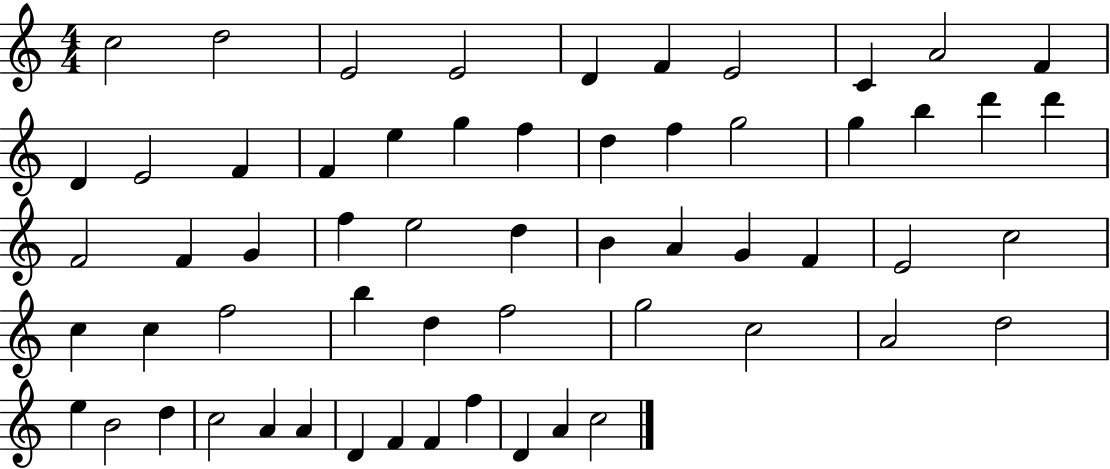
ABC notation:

X:1
T:
M:4/4
L:1/8
K:C
c4 d4 | E4 E4 | D2 F2 E4 | C2 A4 F2 |
D2 E4 F2 | F2 e2 g2 f2 | d2 f2 g4 | g2 b2 d'2 d'2 |
F4 F2 G2 | f2 e4 d2 | B2 A2 G2 F2 | E4 c4 |
c2 c2 f4 | b2 d2 f4 | g4 c4 | A4 d4 |
e2 B4 d2 | c4 A2 A2 | D2 F2 F2 f2 | D2 A2 c4 |]